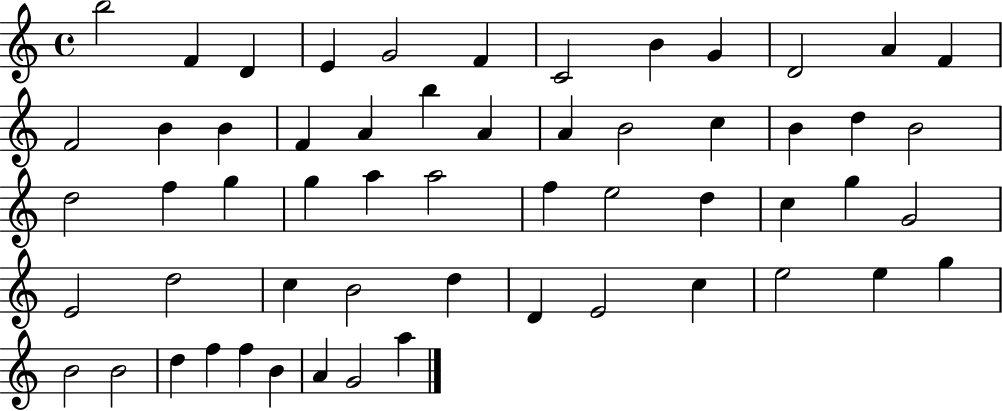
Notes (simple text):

B5/h F4/q D4/q E4/q G4/h F4/q C4/h B4/q G4/q D4/h A4/q F4/q F4/h B4/q B4/q F4/q A4/q B5/q A4/q A4/q B4/h C5/q B4/q D5/q B4/h D5/h F5/q G5/q G5/q A5/q A5/h F5/q E5/h D5/q C5/q G5/q G4/h E4/h D5/h C5/q B4/h D5/q D4/q E4/h C5/q E5/h E5/q G5/q B4/h B4/h D5/q F5/q F5/q B4/q A4/q G4/h A5/q